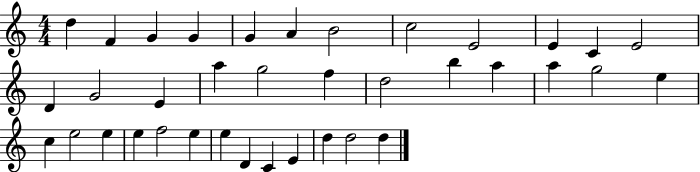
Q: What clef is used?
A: treble